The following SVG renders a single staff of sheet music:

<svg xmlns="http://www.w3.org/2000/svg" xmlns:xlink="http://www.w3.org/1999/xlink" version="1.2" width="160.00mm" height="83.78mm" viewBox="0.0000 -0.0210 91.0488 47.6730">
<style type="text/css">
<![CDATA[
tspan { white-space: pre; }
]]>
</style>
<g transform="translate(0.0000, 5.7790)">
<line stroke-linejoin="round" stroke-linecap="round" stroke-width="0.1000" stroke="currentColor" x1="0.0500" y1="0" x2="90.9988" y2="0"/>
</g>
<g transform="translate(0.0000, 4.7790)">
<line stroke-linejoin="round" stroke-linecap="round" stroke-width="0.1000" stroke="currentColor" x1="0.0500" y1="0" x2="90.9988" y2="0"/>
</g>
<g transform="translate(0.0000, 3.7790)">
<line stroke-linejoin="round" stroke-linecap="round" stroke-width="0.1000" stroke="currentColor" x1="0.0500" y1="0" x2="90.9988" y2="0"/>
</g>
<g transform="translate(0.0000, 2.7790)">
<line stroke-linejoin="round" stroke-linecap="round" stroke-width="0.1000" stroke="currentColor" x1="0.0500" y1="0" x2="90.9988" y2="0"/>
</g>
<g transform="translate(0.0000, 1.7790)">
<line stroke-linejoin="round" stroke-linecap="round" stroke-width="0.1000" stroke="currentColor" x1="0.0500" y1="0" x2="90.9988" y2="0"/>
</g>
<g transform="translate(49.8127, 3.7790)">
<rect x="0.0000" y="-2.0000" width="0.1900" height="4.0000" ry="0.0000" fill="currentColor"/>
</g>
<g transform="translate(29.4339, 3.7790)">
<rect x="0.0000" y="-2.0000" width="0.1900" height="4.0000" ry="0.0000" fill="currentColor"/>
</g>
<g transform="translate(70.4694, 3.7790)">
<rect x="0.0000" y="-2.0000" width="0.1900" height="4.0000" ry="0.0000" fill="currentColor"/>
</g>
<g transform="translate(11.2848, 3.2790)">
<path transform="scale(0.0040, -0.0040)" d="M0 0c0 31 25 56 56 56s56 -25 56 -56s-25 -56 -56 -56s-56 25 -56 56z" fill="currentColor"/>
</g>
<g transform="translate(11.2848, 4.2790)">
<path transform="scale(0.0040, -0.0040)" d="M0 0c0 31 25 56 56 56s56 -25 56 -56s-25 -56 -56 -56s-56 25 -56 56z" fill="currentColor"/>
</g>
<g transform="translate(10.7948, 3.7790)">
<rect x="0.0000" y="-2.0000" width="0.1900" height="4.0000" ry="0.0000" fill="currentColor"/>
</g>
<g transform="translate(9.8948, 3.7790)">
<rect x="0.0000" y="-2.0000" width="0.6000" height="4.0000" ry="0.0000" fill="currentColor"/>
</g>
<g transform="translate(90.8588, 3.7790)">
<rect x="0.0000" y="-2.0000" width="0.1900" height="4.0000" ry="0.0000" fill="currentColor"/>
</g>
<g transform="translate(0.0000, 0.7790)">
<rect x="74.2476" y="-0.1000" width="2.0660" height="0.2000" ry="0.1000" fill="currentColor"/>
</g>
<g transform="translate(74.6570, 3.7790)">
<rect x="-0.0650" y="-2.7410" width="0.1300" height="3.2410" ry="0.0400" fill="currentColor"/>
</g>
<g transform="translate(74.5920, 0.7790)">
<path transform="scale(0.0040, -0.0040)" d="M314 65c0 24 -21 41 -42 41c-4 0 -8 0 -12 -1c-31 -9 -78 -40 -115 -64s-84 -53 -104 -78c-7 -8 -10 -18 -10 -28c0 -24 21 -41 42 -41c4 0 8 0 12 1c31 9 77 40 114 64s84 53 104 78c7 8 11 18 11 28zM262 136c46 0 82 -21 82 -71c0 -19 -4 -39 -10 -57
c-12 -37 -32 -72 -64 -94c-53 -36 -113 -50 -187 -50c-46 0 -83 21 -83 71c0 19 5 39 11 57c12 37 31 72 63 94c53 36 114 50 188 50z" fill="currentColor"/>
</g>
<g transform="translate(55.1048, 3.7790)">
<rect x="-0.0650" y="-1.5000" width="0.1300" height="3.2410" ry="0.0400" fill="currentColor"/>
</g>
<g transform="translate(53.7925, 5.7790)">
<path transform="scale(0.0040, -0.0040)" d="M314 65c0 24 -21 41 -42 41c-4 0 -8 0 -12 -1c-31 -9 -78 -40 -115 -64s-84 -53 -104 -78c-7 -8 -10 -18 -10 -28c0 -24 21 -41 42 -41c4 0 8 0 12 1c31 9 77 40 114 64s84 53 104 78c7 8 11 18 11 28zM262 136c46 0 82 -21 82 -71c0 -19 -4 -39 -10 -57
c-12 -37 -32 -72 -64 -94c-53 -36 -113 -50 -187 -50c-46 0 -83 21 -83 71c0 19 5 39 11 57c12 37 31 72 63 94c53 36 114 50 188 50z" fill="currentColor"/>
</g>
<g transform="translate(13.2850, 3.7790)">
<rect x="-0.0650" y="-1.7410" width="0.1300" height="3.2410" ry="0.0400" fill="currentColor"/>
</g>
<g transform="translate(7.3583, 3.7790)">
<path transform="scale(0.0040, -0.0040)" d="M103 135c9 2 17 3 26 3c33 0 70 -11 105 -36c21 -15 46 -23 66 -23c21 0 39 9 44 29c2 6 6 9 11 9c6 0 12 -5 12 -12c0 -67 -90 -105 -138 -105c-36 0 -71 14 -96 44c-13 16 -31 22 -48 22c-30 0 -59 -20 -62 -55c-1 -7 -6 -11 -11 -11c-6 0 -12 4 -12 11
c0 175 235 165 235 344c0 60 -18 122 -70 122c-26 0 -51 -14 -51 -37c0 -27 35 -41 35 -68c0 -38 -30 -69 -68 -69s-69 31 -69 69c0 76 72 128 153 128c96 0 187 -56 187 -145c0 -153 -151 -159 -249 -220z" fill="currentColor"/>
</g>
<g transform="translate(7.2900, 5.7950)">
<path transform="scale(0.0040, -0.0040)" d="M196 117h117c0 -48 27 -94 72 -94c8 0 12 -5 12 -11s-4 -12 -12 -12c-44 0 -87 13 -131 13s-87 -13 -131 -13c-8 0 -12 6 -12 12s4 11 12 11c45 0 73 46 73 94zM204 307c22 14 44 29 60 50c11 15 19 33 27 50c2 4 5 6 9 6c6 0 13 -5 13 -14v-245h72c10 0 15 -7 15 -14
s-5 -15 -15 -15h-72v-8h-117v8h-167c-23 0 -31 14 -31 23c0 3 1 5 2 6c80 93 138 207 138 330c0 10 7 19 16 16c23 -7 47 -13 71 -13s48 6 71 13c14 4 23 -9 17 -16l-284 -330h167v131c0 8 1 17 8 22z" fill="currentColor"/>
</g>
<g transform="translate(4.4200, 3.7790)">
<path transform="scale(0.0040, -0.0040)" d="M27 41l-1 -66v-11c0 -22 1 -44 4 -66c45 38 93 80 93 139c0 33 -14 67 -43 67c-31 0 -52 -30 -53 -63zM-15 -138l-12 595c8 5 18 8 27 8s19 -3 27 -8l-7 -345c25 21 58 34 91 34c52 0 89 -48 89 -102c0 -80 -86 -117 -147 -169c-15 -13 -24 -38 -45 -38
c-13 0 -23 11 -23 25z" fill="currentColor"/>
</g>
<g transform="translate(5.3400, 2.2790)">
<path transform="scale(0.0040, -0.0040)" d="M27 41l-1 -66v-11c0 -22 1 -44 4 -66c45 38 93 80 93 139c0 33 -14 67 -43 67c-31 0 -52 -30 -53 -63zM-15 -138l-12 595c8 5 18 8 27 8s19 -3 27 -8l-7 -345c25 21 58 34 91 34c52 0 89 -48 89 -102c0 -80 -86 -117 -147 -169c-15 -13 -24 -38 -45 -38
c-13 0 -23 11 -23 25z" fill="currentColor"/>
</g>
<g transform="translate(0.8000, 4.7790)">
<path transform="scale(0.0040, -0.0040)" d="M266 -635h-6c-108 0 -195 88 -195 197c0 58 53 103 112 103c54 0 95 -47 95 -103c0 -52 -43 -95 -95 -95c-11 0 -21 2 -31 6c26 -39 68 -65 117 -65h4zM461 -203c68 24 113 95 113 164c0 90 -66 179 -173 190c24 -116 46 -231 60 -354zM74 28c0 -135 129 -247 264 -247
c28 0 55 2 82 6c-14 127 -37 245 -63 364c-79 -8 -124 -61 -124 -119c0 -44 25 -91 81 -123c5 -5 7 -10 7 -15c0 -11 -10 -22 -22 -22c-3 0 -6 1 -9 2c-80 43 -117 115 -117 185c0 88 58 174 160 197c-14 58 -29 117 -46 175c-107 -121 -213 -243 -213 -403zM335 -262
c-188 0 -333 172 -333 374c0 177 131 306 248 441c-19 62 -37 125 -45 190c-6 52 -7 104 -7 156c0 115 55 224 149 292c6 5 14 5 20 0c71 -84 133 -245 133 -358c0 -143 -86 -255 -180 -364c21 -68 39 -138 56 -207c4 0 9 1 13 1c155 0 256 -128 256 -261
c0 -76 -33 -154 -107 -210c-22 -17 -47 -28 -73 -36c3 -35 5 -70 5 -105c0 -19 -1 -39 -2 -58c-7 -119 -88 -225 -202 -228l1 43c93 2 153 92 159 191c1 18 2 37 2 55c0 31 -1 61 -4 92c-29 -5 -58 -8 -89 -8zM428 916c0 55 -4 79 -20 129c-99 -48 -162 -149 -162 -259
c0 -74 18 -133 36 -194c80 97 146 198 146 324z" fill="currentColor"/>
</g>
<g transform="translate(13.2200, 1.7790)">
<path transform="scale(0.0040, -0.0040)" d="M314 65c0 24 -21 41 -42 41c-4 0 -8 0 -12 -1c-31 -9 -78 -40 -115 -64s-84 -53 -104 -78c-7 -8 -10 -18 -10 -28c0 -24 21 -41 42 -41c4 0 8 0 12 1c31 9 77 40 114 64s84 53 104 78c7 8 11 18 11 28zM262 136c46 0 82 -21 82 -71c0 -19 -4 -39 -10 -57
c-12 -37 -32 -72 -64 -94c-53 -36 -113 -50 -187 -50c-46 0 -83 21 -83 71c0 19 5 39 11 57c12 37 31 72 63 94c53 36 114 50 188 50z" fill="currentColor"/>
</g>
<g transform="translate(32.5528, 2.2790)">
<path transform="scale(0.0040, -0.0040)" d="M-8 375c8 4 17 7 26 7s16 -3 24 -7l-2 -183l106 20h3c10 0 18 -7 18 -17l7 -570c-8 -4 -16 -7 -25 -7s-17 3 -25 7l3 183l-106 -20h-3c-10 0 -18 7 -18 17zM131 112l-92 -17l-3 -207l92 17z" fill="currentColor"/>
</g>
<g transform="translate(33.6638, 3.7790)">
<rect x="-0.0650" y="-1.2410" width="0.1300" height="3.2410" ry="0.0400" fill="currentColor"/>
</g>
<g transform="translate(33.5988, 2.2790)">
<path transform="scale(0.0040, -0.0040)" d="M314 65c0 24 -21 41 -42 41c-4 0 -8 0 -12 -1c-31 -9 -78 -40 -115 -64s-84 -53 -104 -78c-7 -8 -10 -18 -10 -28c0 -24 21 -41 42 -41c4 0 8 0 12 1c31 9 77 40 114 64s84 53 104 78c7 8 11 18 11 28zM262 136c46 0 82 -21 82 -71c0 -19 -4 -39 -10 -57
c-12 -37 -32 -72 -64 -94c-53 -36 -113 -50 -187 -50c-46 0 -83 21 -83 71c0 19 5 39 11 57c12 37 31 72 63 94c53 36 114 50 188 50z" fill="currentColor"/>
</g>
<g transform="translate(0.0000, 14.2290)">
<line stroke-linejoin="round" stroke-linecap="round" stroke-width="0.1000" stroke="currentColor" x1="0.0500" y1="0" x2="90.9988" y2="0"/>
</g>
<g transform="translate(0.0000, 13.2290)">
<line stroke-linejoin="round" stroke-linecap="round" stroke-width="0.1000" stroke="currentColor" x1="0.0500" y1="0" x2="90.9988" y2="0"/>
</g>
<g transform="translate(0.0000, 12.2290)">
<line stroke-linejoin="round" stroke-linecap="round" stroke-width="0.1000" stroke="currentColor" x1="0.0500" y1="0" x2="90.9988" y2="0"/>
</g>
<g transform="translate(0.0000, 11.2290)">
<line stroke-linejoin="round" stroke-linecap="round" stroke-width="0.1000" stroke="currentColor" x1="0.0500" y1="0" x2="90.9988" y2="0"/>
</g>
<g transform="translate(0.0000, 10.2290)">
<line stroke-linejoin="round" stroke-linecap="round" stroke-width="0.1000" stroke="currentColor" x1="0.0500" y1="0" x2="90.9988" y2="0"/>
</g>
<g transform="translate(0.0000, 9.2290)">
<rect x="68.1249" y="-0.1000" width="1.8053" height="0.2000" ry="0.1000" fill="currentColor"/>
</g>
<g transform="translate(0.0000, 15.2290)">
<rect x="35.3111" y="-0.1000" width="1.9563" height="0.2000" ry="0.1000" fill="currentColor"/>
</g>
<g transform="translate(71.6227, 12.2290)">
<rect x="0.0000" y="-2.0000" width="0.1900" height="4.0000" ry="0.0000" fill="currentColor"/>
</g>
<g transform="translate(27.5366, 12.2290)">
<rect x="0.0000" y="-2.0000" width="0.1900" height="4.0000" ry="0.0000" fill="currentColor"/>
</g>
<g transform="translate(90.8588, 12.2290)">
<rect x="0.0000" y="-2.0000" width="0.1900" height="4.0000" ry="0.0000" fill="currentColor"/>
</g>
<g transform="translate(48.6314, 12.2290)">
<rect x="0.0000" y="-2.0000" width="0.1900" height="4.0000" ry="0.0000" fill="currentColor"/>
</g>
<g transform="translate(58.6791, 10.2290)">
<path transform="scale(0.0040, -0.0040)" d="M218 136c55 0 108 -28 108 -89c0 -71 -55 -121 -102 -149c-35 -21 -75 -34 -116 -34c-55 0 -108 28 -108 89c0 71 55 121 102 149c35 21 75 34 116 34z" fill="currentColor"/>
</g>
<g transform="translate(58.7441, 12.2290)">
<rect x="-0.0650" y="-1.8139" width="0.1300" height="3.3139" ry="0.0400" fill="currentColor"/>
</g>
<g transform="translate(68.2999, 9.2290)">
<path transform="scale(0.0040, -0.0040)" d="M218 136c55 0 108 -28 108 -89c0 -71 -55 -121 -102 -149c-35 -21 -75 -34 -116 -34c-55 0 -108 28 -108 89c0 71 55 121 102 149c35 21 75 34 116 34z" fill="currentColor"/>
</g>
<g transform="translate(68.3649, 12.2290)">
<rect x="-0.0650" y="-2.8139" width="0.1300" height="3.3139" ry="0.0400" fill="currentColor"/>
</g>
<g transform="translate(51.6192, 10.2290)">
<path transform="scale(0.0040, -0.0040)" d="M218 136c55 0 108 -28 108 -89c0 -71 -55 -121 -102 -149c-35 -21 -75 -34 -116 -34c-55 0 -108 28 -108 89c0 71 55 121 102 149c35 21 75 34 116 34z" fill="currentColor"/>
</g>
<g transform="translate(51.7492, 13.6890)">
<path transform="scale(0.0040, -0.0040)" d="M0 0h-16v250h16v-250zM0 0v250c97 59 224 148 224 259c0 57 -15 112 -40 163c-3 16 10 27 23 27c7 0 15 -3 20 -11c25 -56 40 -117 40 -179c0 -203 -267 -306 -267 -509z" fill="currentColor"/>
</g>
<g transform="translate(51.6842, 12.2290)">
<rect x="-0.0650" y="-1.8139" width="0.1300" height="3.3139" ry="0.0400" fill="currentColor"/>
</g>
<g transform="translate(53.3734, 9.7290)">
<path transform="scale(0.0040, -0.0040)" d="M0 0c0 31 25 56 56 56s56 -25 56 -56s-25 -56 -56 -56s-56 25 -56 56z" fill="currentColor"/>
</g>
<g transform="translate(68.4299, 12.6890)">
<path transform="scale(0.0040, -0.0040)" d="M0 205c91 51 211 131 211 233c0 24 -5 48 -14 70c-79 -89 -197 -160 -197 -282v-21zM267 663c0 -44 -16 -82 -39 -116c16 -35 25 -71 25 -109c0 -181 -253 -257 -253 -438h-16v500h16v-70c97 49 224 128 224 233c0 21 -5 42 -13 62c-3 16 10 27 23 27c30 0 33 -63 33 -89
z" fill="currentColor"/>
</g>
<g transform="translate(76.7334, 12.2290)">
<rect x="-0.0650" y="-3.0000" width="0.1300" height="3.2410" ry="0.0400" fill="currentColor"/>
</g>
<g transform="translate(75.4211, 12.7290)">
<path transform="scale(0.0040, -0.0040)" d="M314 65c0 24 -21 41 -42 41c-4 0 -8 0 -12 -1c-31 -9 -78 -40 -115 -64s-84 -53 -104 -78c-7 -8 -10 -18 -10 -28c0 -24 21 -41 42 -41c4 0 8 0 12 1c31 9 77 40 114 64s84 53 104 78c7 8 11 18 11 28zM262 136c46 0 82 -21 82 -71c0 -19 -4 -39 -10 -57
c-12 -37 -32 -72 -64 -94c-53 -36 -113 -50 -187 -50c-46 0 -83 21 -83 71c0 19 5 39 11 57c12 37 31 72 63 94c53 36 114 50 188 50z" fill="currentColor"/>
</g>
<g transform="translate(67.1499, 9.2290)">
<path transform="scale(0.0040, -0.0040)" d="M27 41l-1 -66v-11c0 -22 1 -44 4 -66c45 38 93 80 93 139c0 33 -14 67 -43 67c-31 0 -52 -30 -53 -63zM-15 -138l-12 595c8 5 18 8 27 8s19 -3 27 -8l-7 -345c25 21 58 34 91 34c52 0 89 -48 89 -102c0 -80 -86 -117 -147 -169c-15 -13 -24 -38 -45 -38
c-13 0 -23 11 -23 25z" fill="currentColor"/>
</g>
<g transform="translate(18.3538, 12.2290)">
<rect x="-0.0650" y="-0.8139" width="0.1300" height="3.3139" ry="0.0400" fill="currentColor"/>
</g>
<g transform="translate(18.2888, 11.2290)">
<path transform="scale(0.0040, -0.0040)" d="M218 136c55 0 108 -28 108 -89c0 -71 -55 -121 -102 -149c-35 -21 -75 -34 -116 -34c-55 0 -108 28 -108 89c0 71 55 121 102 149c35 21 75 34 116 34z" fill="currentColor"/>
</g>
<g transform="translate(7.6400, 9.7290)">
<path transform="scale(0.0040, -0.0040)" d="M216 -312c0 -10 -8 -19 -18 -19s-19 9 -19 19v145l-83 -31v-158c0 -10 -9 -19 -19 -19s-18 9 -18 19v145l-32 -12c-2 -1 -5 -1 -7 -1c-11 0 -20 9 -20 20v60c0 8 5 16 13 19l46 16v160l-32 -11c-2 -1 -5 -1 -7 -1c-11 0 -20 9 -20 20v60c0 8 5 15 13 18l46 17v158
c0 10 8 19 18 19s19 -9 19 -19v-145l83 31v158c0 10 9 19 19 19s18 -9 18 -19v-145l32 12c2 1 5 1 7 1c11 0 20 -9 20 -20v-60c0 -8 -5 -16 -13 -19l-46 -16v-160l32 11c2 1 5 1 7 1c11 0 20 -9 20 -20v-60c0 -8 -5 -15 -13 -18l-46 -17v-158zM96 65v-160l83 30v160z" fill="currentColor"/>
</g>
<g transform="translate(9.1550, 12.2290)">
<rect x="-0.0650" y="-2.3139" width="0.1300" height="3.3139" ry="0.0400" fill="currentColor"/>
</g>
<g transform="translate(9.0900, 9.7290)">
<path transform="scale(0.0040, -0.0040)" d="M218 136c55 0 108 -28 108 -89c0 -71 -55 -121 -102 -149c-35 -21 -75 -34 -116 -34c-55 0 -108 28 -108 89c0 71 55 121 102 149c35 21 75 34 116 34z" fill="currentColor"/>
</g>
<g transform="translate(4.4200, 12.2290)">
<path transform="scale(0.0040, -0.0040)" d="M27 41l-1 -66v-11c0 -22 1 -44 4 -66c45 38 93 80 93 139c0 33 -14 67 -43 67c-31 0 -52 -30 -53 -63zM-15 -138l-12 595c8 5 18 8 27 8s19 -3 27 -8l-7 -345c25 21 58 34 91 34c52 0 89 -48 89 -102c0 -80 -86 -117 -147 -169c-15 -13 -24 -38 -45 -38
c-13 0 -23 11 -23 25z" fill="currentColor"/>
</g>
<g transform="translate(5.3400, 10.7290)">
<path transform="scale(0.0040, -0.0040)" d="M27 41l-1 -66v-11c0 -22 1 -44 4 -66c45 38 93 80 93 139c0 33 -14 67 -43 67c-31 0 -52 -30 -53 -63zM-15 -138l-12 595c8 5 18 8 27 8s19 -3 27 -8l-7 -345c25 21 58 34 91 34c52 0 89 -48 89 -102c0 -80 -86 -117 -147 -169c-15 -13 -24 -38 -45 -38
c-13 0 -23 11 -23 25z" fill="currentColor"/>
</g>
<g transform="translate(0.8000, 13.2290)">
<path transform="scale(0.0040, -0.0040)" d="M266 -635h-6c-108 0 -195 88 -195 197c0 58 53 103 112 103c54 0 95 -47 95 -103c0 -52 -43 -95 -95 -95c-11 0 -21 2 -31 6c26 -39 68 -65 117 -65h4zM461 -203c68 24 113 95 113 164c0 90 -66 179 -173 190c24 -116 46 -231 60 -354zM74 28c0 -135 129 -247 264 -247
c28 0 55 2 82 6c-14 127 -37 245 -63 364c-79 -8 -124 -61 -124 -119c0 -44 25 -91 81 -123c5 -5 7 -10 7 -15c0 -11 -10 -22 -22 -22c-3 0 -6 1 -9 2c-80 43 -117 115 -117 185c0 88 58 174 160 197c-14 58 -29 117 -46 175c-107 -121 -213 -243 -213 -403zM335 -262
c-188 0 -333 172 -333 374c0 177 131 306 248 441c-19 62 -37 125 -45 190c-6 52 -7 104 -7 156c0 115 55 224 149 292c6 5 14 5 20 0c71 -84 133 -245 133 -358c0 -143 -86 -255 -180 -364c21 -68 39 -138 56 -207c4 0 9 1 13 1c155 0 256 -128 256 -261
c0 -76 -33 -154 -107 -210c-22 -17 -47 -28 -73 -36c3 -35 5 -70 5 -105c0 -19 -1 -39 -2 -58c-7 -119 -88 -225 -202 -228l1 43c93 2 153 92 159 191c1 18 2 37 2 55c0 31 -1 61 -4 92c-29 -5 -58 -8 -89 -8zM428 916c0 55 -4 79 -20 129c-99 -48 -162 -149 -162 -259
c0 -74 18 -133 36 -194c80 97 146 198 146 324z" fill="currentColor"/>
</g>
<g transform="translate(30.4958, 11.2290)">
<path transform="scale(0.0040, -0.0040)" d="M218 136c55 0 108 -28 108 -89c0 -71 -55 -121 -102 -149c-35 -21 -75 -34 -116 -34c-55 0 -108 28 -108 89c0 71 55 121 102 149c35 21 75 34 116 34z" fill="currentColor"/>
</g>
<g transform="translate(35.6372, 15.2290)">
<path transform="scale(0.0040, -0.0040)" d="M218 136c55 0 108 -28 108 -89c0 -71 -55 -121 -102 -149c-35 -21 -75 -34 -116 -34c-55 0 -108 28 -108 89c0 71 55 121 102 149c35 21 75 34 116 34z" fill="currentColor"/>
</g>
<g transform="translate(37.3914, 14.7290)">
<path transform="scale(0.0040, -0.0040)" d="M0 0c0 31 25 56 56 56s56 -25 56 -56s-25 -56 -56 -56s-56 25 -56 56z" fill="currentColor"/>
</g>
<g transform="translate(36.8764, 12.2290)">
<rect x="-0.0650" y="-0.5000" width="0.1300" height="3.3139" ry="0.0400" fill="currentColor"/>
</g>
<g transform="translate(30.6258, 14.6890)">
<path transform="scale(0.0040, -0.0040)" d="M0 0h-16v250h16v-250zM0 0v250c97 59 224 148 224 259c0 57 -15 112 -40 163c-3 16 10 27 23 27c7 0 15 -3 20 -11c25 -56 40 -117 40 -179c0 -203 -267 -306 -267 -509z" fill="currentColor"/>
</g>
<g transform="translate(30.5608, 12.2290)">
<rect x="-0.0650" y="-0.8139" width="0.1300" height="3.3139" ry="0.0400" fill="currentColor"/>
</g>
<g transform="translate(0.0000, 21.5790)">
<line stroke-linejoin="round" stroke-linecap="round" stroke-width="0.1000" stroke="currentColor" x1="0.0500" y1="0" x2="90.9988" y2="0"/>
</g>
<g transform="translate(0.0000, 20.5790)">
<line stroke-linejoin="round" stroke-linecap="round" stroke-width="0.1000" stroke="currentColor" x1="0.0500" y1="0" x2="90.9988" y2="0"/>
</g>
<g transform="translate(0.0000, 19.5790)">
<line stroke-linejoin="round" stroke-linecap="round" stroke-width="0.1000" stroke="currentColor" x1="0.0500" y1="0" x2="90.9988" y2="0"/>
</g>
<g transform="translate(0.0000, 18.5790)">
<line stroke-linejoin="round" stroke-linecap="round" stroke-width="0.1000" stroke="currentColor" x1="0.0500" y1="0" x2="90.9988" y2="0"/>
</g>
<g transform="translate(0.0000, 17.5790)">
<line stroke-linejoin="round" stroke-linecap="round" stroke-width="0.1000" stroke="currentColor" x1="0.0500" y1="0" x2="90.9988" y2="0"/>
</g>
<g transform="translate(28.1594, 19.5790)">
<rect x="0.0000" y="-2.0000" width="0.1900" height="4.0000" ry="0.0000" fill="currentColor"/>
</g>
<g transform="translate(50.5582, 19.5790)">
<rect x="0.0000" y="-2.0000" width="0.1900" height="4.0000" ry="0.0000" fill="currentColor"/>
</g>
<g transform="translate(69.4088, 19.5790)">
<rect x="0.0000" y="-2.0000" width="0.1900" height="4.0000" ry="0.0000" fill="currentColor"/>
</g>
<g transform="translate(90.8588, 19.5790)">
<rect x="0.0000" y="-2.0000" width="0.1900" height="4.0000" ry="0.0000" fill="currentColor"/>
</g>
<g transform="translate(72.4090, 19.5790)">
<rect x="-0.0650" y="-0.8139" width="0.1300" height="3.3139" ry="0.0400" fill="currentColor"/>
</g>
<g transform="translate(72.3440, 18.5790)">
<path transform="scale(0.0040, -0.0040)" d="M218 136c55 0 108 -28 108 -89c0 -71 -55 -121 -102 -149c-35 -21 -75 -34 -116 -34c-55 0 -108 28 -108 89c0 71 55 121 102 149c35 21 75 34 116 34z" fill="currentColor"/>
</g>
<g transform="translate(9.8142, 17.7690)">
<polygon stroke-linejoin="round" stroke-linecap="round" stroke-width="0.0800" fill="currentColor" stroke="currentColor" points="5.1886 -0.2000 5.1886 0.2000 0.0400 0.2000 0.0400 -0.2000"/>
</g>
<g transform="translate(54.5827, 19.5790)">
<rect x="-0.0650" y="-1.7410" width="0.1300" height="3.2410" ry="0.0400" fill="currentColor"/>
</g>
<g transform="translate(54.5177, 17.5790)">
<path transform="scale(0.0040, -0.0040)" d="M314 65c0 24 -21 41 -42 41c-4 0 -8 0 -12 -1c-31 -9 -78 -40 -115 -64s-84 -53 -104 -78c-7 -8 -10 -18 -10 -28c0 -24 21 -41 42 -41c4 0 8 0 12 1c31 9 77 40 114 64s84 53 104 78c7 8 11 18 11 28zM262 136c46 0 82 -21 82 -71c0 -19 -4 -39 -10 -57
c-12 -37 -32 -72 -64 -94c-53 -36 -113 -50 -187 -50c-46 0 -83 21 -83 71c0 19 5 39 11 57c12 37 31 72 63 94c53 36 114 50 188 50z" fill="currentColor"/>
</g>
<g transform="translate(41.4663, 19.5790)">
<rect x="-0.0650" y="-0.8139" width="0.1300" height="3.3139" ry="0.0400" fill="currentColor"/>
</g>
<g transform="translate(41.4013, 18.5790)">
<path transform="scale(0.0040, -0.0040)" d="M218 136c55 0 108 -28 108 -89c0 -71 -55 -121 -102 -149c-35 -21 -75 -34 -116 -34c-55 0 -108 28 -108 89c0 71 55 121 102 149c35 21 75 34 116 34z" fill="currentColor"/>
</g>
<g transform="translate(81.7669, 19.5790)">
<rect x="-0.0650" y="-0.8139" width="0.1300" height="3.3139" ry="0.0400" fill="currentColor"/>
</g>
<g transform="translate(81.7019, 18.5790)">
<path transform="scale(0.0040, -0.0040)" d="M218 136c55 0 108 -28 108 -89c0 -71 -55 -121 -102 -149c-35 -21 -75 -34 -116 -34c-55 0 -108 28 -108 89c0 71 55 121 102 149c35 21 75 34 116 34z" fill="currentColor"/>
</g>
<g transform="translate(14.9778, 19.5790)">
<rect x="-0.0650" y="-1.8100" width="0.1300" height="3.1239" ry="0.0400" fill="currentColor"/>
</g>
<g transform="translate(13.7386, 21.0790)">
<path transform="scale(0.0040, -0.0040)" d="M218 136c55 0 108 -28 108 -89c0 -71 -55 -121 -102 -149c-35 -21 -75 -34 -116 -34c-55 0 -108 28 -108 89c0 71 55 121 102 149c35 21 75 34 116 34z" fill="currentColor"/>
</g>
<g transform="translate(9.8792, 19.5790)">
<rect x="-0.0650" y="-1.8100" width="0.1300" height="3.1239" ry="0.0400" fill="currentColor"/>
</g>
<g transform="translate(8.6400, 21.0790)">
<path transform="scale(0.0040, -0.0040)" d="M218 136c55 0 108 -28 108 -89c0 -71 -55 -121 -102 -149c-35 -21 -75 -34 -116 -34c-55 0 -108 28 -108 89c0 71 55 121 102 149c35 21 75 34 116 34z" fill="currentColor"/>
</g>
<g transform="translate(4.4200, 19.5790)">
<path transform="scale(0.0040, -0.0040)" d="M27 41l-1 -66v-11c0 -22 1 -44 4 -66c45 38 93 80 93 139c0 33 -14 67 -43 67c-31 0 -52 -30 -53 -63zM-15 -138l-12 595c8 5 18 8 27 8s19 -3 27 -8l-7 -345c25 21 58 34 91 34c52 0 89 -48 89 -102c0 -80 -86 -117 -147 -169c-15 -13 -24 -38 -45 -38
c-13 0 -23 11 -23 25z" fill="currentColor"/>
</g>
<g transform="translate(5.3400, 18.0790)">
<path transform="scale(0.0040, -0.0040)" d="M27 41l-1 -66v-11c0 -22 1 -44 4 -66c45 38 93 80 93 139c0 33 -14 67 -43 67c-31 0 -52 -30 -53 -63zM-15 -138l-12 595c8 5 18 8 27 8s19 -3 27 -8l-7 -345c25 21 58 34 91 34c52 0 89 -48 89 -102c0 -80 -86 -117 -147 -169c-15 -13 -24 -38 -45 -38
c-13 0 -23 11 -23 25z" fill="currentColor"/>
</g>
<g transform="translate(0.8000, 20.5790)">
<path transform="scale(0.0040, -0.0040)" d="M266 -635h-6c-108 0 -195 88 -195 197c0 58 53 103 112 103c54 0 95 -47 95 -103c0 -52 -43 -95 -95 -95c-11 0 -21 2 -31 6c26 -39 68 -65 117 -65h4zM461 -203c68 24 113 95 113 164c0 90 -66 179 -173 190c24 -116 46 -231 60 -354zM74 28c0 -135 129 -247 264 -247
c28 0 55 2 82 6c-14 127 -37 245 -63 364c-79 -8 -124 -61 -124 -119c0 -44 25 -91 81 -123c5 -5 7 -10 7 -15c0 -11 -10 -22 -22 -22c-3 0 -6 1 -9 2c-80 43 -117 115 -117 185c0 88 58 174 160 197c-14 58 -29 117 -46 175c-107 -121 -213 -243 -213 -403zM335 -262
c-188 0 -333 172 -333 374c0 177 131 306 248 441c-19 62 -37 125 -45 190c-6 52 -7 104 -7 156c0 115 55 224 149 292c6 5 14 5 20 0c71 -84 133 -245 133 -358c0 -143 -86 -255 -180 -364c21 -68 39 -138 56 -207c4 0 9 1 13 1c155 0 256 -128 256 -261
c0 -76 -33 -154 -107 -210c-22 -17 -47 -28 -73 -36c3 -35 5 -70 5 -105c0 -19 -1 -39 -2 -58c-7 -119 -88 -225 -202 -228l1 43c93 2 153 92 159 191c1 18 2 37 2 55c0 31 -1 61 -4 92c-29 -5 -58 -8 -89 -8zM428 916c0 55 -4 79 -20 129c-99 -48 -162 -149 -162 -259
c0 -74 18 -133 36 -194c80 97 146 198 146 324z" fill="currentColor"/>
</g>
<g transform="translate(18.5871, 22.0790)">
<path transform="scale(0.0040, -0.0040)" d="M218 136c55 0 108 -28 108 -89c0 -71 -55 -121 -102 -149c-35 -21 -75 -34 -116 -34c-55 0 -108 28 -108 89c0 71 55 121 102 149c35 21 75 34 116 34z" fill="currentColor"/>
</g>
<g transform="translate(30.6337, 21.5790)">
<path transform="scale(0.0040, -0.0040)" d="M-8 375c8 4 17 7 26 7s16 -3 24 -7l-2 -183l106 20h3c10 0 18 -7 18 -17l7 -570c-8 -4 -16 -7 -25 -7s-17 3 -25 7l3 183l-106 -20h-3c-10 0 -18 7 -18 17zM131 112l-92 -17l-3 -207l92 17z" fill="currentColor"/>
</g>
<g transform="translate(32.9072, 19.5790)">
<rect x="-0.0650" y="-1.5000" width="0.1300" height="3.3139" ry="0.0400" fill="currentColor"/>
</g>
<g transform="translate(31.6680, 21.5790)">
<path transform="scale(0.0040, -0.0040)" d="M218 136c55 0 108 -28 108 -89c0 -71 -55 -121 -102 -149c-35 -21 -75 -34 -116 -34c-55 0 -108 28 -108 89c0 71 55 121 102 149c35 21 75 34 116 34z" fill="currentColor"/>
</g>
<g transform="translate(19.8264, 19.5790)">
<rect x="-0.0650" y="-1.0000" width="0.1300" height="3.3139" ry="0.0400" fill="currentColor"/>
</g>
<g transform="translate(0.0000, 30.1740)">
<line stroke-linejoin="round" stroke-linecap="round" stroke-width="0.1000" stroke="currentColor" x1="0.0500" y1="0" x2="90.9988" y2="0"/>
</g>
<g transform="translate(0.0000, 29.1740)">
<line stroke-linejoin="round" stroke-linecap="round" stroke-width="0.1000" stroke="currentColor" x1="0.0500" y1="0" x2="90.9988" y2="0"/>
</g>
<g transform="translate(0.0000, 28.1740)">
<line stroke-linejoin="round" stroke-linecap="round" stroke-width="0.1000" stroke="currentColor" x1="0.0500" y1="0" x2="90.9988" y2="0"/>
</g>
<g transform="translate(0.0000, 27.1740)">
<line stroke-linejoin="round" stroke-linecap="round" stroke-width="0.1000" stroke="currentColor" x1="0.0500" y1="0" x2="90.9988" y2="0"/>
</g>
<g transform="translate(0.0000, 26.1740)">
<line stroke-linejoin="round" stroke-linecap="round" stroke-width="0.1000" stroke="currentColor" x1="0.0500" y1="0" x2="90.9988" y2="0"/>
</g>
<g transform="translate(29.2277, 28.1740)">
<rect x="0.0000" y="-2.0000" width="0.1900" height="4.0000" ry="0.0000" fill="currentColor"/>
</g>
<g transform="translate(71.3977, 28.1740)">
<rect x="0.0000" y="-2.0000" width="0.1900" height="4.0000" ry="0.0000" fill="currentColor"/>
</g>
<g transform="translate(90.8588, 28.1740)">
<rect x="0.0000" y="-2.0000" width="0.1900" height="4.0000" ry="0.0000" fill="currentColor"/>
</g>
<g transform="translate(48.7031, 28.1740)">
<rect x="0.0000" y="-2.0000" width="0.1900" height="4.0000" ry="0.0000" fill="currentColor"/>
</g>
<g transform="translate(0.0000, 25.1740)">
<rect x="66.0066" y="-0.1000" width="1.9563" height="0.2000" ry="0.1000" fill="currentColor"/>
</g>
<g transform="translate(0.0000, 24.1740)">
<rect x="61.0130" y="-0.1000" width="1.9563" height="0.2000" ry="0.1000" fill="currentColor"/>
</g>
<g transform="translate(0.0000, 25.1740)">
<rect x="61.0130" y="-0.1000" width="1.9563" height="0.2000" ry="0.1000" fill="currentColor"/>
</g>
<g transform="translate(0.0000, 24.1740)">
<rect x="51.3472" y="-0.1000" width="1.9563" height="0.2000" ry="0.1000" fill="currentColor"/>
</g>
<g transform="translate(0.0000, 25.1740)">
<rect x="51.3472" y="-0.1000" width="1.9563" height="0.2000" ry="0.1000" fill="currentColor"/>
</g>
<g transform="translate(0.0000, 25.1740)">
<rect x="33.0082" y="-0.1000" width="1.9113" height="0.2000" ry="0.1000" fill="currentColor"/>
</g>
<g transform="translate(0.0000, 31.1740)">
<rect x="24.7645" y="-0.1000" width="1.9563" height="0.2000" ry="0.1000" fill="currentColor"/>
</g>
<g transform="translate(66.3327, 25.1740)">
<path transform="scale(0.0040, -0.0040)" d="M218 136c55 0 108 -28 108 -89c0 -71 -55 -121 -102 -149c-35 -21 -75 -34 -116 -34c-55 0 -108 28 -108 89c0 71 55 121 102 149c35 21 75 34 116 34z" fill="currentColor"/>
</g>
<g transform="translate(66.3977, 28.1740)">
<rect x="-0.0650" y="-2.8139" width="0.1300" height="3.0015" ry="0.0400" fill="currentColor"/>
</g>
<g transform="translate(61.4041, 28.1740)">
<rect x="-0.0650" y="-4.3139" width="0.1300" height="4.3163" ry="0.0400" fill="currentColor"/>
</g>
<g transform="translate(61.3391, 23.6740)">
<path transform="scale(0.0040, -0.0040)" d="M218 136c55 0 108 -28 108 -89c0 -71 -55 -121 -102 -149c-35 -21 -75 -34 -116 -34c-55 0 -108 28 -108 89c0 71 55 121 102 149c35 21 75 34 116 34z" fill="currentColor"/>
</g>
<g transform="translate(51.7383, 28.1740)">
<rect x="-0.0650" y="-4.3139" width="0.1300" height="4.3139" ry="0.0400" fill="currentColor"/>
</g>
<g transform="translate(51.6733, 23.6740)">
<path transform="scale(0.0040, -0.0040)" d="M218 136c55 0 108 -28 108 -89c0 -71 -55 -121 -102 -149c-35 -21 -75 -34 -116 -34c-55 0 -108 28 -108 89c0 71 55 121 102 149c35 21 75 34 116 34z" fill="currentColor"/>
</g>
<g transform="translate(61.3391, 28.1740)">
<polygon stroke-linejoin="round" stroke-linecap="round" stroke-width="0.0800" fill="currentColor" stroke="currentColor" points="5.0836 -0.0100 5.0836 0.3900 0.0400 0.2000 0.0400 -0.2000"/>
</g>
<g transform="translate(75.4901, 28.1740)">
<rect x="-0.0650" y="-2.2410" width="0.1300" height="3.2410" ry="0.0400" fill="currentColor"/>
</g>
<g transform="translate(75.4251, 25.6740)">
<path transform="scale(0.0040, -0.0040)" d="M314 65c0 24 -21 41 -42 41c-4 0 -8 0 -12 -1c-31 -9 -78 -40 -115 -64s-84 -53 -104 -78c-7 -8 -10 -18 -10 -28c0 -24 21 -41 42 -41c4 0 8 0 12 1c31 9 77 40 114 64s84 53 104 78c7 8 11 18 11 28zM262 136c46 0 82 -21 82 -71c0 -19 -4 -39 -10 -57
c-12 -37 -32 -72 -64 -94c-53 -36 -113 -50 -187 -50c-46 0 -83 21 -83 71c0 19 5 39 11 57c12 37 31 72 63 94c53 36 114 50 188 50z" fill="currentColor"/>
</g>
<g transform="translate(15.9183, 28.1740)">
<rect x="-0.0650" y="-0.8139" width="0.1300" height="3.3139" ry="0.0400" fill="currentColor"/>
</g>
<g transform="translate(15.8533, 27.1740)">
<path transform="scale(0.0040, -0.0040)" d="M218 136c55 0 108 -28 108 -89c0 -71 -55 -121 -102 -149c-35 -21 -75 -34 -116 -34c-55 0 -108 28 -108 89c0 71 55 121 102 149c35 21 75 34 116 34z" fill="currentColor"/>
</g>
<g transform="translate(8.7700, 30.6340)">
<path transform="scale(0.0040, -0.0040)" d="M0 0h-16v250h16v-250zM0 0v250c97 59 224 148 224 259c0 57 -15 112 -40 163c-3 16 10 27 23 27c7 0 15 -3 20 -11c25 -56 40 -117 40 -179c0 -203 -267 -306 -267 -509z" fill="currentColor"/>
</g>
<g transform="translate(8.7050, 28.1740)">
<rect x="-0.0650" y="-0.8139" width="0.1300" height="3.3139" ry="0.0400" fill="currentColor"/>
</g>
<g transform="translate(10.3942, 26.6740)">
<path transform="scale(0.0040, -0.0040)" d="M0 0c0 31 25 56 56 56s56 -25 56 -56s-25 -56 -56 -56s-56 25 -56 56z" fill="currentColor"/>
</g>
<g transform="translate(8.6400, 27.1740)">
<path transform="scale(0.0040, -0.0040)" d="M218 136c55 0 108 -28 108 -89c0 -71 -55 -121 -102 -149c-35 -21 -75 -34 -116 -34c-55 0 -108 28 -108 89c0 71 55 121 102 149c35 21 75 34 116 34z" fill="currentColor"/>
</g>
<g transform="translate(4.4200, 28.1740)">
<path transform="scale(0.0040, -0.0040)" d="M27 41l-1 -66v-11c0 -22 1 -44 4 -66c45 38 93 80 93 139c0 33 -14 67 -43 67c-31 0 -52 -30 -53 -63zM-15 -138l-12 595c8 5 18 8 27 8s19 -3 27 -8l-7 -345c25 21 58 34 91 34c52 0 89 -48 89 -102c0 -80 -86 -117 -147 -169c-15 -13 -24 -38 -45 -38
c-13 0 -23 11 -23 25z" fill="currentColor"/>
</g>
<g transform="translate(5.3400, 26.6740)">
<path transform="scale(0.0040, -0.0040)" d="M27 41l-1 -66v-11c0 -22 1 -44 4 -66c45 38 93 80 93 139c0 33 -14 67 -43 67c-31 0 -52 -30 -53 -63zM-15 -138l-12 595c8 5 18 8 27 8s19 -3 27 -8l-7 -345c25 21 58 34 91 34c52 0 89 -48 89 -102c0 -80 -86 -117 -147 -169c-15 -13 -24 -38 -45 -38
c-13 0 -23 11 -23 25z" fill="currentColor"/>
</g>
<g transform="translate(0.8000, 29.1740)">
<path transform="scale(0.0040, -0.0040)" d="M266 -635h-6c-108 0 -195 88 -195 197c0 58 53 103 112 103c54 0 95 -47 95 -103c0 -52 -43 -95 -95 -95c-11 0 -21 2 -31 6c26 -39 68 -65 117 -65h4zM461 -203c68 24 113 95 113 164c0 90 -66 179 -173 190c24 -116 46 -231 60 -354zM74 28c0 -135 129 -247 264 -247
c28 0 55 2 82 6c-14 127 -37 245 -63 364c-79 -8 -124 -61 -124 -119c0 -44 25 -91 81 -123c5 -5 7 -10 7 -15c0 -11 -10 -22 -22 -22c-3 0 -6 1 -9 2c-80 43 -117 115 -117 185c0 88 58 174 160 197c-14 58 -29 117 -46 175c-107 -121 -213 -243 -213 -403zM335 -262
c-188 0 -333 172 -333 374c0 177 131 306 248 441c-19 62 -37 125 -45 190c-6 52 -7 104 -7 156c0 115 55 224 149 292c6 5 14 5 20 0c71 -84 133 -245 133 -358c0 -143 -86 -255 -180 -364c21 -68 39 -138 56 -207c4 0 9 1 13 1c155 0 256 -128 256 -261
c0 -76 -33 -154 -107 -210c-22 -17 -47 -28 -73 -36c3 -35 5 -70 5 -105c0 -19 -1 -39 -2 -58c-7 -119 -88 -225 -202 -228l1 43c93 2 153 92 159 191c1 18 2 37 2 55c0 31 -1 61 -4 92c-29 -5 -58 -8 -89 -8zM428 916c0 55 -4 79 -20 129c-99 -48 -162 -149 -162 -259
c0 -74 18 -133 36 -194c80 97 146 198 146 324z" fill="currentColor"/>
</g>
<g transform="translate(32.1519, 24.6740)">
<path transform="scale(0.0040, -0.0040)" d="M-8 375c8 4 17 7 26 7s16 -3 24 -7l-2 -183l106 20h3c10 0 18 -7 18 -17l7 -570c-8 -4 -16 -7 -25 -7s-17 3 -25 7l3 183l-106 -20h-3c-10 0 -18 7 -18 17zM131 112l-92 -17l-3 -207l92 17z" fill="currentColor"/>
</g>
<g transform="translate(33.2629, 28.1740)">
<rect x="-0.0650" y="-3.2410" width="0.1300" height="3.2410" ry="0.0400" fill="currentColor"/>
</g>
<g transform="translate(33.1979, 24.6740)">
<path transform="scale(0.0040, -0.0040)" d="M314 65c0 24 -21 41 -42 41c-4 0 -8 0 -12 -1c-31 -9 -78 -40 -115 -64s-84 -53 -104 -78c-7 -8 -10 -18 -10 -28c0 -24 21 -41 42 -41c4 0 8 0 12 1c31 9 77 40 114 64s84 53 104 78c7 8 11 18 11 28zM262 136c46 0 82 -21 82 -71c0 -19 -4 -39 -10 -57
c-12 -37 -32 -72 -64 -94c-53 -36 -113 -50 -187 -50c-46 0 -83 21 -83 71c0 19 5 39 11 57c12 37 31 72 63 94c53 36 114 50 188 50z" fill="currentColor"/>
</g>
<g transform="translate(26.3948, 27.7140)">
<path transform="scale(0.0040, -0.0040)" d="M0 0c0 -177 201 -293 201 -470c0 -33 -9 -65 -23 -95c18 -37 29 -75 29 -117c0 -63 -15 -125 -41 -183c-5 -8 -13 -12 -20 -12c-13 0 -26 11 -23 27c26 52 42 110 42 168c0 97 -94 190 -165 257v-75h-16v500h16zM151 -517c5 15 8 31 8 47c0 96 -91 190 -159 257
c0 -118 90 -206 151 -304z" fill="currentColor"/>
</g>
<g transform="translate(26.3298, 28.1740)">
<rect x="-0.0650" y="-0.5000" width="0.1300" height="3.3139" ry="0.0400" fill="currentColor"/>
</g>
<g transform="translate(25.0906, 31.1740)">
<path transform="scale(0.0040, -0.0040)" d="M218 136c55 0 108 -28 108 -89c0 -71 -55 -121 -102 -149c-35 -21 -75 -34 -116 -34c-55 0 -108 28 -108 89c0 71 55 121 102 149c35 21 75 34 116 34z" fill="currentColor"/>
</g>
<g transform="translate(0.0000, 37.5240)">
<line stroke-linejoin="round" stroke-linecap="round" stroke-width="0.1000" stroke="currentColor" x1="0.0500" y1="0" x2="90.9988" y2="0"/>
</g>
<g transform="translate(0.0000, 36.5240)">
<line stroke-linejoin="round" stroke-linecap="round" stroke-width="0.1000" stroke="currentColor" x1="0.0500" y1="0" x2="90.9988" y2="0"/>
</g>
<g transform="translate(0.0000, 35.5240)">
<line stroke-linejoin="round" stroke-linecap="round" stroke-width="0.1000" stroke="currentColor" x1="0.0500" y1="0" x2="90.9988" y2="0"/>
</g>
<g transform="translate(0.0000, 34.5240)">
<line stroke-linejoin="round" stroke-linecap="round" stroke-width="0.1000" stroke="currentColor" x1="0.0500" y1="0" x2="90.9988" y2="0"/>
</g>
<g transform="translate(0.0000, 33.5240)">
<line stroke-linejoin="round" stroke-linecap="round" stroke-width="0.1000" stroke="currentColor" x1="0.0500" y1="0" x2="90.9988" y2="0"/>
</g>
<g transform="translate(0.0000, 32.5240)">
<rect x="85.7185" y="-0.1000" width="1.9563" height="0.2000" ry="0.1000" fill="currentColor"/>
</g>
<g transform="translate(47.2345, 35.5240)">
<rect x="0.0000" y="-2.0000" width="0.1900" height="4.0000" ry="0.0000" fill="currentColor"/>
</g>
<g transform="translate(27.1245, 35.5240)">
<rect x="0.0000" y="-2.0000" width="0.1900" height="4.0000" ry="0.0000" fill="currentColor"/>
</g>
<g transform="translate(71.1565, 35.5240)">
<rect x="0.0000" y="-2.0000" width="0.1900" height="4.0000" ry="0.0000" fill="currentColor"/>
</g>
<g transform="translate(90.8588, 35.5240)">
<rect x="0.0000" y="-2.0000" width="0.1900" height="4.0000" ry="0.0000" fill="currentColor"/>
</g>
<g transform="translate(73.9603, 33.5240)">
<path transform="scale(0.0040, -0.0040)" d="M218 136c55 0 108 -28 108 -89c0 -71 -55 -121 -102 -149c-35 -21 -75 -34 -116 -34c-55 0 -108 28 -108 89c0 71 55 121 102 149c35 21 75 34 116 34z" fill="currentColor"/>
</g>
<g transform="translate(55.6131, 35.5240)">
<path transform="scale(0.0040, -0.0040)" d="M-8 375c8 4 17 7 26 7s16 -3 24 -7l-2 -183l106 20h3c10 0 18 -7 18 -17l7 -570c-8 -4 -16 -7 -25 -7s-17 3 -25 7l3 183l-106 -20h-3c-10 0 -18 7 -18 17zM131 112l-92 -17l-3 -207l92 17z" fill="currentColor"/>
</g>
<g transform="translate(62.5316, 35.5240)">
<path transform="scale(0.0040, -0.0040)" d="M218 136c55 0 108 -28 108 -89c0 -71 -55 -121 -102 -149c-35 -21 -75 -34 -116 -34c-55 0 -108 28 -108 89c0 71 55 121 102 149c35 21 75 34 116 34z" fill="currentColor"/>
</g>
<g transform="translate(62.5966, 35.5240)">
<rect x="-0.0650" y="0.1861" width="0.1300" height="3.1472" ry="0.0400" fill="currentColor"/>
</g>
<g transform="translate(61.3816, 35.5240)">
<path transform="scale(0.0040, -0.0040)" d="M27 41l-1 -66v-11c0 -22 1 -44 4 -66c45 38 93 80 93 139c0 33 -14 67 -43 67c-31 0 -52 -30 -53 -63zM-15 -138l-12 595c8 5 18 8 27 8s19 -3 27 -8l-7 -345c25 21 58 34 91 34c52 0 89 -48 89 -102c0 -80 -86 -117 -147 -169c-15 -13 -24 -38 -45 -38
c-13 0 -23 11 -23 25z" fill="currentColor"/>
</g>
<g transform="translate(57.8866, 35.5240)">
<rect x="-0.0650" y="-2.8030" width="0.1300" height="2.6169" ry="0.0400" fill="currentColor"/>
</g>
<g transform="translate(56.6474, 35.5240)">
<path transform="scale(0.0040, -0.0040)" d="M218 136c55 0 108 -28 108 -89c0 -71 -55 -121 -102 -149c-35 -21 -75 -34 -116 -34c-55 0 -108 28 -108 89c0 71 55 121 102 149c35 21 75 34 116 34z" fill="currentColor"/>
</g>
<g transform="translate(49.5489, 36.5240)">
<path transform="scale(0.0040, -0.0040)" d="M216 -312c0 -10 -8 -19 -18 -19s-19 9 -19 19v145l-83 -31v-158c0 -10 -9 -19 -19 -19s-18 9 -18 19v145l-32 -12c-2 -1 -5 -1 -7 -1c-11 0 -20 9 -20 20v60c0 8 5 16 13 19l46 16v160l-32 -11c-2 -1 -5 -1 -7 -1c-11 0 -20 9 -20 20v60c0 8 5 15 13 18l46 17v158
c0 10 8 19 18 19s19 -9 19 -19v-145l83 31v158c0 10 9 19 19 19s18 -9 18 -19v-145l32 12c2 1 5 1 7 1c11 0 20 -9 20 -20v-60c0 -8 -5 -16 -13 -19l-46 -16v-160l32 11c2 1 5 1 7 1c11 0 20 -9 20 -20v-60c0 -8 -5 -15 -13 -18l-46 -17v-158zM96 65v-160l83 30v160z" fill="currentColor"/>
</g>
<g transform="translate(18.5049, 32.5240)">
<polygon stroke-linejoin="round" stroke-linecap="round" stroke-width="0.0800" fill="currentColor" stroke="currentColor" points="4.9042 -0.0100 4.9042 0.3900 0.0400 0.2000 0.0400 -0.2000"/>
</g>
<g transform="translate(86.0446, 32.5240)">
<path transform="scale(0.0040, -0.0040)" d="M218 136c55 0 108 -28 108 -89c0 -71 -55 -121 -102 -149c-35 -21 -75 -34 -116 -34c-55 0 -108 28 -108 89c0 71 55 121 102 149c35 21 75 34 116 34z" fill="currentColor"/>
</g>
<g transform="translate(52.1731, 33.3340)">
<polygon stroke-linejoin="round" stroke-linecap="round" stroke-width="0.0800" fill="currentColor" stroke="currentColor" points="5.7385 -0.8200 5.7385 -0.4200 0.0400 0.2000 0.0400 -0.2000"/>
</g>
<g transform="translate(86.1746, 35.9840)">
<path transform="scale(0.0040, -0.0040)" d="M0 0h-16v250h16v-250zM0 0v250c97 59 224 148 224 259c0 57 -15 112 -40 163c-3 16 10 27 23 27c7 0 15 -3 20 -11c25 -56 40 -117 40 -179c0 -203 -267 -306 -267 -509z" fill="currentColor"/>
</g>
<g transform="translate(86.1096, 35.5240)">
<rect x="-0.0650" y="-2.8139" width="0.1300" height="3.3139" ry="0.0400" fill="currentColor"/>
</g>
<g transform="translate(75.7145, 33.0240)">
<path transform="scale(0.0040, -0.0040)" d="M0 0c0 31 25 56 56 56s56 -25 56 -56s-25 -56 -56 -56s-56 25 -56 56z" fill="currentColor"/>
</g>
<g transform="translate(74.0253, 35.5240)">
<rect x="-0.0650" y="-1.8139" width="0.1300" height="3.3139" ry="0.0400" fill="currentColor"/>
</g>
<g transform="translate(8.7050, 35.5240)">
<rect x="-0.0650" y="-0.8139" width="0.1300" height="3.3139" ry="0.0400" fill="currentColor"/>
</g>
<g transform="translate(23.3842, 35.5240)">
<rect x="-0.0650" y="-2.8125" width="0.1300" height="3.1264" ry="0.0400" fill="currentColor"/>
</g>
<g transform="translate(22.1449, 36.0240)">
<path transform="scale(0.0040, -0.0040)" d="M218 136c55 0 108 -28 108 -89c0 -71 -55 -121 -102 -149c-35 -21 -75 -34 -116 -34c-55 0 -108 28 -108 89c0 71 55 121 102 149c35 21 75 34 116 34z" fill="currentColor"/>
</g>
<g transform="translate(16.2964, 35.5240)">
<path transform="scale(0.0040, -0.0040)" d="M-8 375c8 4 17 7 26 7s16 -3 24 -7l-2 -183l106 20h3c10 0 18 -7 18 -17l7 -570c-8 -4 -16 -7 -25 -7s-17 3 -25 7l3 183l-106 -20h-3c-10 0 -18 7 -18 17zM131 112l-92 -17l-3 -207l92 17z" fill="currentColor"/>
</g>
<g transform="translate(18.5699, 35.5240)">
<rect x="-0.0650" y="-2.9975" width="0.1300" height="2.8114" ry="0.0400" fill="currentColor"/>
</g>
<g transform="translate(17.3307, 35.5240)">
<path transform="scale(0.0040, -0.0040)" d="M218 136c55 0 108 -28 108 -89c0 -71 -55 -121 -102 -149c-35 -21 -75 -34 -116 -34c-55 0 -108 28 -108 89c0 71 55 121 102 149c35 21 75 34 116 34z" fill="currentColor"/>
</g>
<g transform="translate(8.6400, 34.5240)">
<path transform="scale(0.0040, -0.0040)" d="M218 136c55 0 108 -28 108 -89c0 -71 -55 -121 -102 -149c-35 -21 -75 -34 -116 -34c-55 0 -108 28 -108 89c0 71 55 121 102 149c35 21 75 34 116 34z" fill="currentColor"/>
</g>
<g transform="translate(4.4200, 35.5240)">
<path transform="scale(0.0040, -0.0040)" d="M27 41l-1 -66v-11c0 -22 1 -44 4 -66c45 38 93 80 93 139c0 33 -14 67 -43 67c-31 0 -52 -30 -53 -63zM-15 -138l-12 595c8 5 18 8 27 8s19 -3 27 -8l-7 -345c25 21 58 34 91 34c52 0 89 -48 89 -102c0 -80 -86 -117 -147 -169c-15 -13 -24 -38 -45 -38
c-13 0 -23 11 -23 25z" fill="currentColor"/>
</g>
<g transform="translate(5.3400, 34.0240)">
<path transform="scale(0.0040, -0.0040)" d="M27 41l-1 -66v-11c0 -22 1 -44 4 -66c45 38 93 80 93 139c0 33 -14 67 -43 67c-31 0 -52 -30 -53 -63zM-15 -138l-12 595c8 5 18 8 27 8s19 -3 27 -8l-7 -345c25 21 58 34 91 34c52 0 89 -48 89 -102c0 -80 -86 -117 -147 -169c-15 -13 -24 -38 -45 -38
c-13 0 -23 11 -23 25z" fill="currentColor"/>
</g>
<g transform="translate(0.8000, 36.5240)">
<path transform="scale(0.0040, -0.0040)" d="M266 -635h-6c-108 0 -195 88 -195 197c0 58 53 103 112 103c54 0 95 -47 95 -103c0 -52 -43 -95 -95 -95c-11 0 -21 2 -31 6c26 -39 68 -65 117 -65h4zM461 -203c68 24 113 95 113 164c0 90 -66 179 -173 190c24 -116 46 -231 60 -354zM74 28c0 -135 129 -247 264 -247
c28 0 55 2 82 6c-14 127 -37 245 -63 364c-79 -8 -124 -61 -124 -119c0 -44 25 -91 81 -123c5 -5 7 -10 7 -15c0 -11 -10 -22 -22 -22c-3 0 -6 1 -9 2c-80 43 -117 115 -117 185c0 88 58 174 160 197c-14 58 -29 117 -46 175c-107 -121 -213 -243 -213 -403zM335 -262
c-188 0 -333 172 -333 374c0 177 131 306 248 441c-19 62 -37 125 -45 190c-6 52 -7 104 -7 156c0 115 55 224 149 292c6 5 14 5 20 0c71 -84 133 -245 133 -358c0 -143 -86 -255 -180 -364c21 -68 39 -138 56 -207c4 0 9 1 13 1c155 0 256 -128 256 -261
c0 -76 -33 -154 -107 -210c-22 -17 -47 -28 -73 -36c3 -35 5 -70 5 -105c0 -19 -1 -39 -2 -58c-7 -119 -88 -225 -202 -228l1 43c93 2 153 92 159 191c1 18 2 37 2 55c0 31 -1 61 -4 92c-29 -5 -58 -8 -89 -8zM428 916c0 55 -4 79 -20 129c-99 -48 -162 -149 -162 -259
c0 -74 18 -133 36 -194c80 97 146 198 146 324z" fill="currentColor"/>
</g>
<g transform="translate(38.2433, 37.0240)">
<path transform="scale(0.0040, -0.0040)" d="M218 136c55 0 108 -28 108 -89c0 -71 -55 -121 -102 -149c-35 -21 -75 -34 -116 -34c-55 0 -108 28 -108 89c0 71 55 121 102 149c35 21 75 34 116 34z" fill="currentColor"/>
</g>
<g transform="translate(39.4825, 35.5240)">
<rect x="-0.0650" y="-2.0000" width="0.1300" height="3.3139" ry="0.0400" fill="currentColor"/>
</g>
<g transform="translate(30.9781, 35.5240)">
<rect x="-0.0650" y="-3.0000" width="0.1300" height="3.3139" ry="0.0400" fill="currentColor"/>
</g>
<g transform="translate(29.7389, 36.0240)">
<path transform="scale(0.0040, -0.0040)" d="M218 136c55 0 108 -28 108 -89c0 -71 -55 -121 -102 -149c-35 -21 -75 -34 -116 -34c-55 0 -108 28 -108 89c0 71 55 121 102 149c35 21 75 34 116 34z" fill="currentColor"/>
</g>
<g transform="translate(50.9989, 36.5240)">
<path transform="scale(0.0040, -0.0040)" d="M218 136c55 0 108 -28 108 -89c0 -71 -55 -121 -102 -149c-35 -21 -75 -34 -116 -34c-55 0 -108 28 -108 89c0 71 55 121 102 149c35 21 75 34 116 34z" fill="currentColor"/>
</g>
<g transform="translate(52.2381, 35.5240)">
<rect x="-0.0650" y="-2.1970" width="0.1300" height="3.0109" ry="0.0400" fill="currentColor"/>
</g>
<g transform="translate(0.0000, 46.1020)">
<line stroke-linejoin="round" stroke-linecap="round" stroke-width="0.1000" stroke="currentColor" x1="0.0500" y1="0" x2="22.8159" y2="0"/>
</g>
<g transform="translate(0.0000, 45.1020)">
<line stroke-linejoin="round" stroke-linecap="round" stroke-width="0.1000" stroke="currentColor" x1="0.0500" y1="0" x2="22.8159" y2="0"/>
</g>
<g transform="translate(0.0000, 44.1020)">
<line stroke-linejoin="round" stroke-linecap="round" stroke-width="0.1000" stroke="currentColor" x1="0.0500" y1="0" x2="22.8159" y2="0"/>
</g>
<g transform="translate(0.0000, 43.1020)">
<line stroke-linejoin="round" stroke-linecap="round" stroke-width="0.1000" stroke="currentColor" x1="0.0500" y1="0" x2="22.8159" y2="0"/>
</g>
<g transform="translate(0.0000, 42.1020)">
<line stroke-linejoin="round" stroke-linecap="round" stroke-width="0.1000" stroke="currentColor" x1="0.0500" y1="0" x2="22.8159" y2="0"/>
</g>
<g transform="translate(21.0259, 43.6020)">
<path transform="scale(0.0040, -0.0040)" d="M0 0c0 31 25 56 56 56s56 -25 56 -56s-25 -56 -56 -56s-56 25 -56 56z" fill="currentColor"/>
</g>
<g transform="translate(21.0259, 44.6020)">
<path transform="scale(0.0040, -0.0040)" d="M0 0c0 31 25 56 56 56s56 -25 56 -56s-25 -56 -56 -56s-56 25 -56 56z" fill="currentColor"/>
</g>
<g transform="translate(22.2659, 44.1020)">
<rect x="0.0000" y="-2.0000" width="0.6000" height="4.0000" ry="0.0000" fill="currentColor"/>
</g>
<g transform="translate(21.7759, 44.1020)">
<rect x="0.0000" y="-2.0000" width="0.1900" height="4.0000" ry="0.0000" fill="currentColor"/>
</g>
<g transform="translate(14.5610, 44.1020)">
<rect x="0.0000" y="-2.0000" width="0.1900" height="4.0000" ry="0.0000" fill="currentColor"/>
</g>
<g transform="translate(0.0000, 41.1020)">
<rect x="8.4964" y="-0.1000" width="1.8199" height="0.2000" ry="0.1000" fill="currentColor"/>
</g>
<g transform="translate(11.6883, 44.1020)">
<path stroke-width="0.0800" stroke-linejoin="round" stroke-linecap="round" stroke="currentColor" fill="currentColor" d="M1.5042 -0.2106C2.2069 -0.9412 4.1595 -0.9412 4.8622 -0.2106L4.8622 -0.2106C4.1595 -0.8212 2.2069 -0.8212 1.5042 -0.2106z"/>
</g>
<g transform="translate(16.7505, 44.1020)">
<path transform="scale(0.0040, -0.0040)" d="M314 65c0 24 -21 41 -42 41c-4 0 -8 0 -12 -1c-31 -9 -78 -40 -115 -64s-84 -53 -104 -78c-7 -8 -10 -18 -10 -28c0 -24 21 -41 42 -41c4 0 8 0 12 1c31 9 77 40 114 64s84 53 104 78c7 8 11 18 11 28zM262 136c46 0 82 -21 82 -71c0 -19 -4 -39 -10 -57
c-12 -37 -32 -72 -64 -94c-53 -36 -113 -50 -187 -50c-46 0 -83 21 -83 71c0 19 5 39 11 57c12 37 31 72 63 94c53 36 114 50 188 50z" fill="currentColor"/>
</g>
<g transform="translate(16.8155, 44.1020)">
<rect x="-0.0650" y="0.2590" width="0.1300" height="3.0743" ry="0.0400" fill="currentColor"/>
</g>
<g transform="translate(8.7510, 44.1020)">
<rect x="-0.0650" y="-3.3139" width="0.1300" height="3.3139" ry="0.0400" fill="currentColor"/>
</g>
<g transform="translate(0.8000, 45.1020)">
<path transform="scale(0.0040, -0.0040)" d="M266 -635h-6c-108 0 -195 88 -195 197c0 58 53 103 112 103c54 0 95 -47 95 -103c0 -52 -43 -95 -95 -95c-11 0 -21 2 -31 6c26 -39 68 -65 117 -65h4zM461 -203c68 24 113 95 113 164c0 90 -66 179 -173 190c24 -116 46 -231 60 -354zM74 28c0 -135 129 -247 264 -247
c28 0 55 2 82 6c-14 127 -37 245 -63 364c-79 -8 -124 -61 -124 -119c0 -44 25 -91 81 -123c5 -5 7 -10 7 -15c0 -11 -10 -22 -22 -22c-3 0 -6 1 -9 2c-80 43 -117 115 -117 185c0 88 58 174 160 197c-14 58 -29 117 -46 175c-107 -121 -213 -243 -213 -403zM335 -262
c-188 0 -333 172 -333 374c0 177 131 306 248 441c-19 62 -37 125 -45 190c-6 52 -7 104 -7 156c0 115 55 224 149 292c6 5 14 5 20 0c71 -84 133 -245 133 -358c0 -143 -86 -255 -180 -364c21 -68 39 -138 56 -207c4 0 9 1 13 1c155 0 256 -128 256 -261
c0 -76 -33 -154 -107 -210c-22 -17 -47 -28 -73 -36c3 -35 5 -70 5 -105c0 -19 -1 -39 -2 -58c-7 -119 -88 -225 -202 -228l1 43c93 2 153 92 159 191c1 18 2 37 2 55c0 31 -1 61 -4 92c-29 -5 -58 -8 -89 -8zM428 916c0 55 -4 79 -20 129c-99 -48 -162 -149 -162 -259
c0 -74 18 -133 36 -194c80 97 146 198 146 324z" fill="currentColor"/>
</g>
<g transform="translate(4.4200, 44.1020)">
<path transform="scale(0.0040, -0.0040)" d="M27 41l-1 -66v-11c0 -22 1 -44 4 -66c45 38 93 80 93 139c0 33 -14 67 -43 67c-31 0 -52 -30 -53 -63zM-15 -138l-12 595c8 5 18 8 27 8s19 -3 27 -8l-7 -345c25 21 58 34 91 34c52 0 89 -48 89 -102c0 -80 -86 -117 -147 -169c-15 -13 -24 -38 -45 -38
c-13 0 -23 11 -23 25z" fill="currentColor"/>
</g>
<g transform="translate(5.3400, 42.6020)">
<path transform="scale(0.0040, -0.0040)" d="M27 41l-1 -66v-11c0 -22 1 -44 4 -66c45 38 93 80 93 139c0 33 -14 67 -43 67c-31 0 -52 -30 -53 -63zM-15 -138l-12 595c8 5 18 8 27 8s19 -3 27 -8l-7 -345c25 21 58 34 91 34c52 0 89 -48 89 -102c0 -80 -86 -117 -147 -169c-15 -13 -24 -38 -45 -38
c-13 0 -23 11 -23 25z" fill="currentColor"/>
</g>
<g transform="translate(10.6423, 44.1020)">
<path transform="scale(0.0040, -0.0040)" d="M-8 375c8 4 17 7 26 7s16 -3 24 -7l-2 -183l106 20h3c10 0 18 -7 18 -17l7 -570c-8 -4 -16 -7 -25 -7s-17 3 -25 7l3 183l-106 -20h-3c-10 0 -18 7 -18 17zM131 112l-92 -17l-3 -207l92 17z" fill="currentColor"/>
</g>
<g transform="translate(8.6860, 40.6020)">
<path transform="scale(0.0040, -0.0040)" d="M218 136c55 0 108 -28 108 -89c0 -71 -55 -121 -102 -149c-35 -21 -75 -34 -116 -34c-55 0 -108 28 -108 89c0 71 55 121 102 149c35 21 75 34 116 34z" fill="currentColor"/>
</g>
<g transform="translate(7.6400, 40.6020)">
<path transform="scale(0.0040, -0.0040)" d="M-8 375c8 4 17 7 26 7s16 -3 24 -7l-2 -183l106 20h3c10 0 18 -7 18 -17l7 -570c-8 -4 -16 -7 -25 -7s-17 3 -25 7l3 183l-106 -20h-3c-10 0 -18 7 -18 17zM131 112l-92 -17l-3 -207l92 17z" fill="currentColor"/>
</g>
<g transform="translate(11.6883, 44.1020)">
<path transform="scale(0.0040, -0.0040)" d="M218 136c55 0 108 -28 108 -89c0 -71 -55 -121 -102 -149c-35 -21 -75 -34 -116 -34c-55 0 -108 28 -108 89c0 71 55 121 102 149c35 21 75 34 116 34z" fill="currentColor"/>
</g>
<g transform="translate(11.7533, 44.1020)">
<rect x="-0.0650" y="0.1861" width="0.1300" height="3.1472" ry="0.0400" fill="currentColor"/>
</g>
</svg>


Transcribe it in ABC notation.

X:1
T:
M:2/4
L:1/8
K:Bb
|: f4 | =e4 | E4 | a4 |
^g2 d2 | d C3 | f3/2 f2 _a/2 | A4 |
F F D2 | =E2 d2 | f4 | d2 d2 |
d3/2 d2 C/2 | =b4 | d'2 d' a | g4 |
d2 =B A | A2 F2 | ^G =B _B2 | f3 a |
=b2 =B2- | =B4 :|